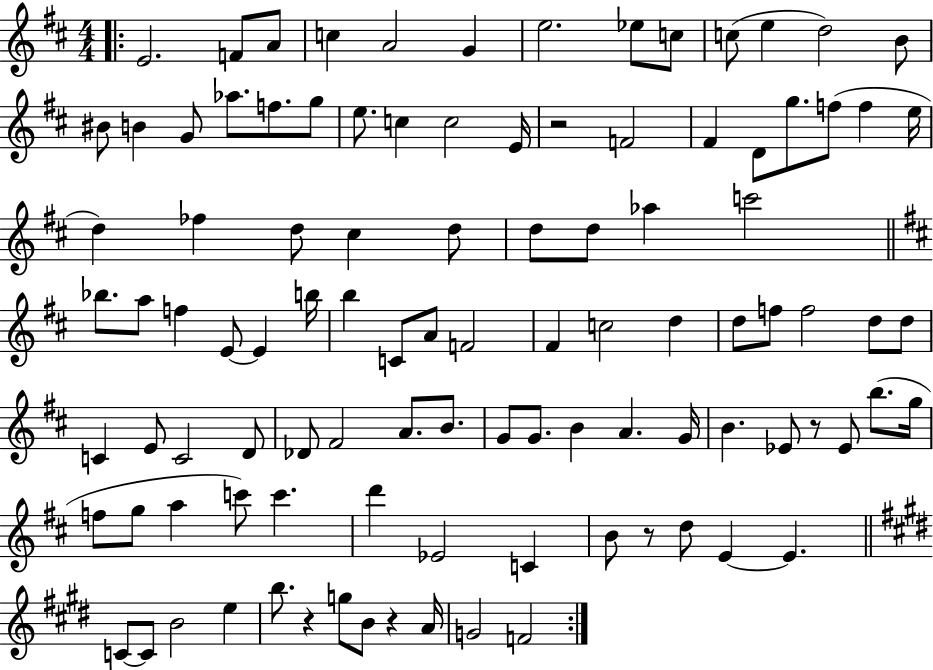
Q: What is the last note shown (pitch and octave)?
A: F4